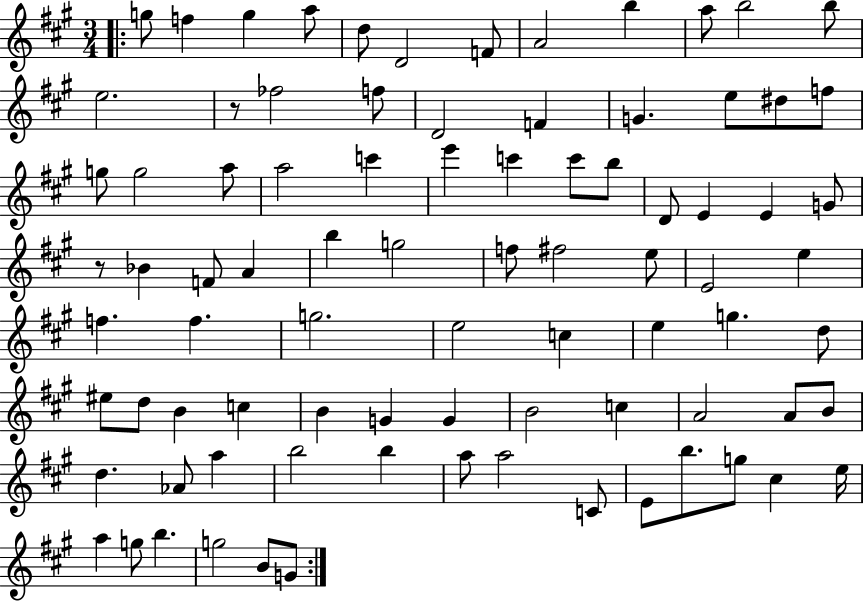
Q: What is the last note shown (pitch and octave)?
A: G4